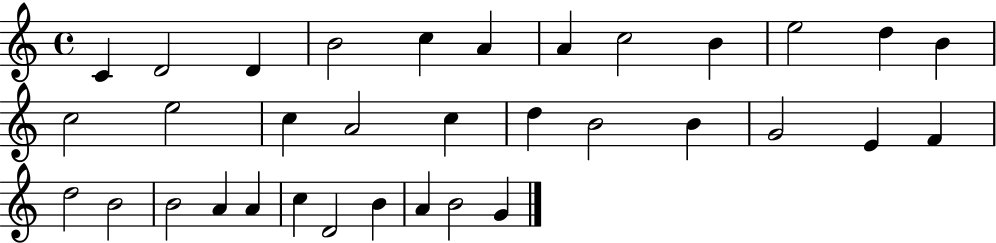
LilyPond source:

{
  \clef treble
  \time 4/4
  \defaultTimeSignature
  \key c \major
  c'4 d'2 d'4 | b'2 c''4 a'4 | a'4 c''2 b'4 | e''2 d''4 b'4 | \break c''2 e''2 | c''4 a'2 c''4 | d''4 b'2 b'4 | g'2 e'4 f'4 | \break d''2 b'2 | b'2 a'4 a'4 | c''4 d'2 b'4 | a'4 b'2 g'4 | \break \bar "|."
}